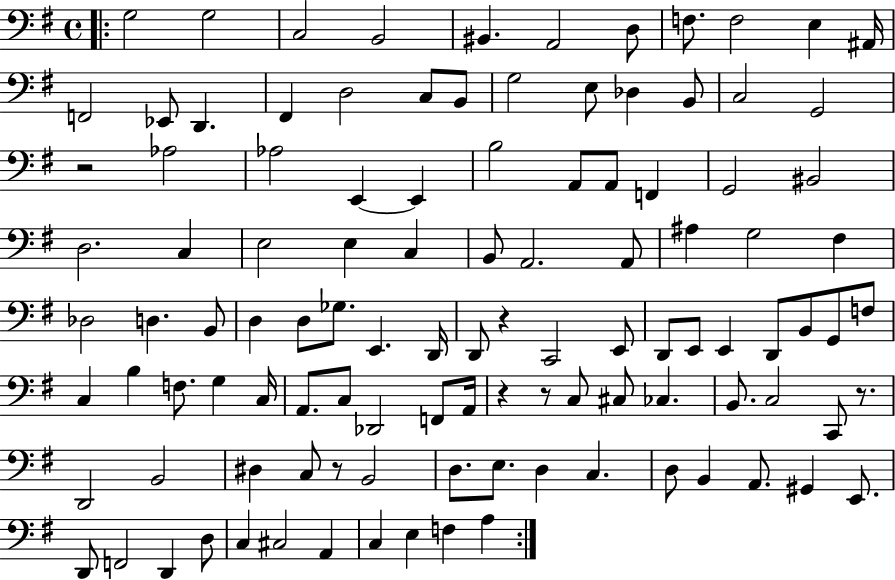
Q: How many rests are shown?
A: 6